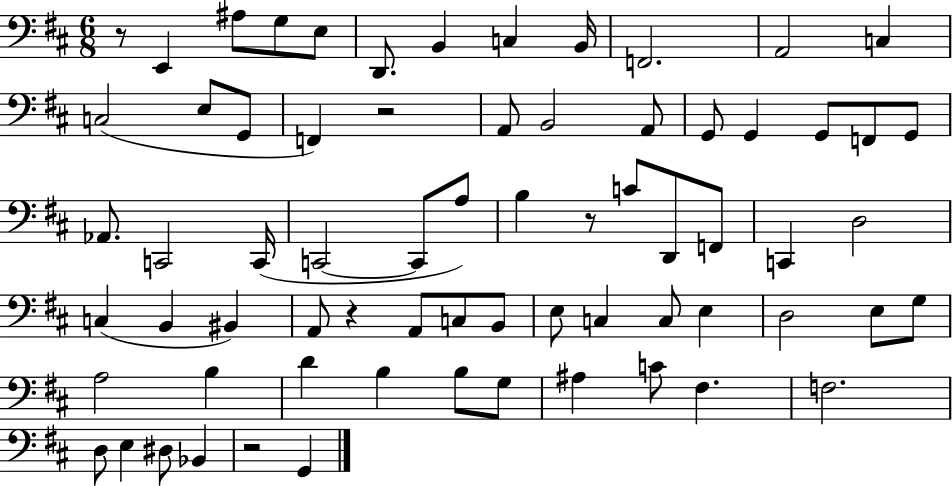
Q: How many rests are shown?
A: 5